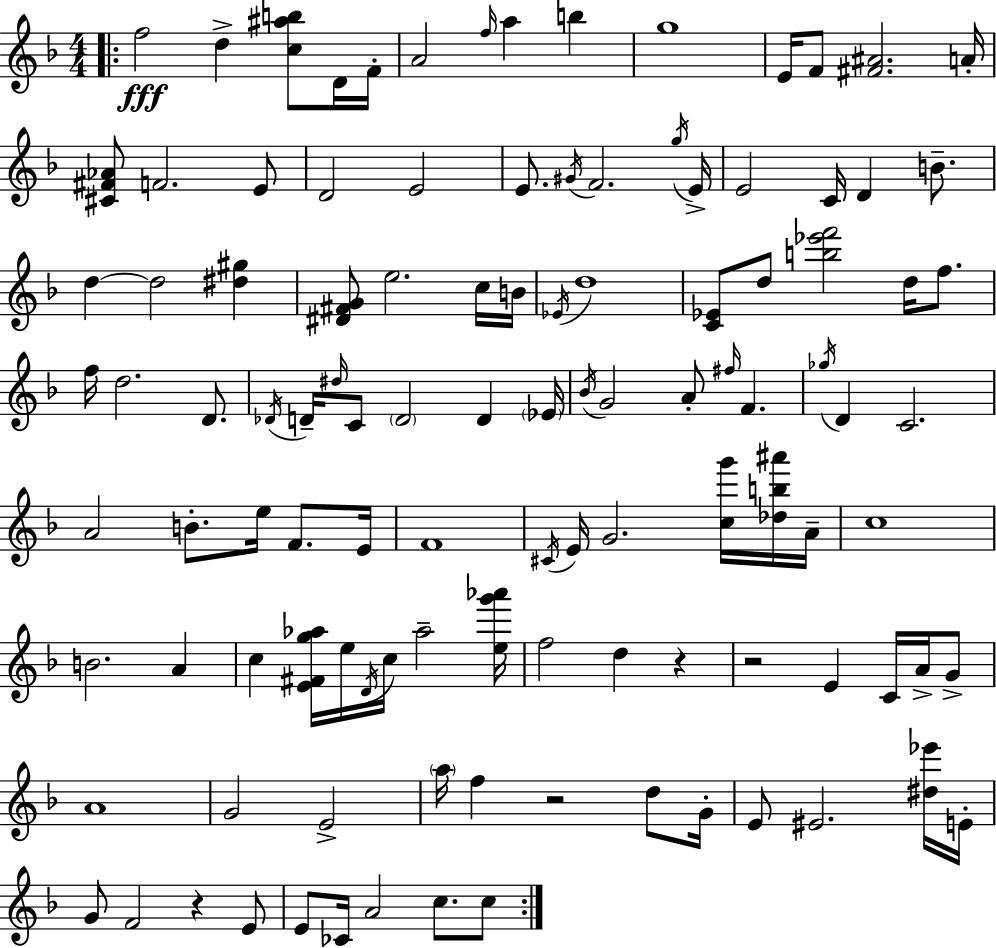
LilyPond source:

{
  \clef treble
  \numericTimeSignature
  \time 4/4
  \key f \major
  \repeat volta 2 { \bar ".|:" f''2\fff d''4-> <c'' ais'' b''>8 d'16 f'16-. | a'2 \grace { f''16 } a''4 b''4 | g''1 | e'16 f'8 <fis' ais'>2. a'16-. | \break <cis' fis' aes'>8 f'2. e'8 | d'2 e'2 | e'8. \acciaccatura { gis'16 } f'2. \acciaccatura { g''16 } e'16-> | e'2 c'16 d'4 b'8.-- | \break d''4~ d''2 <dis'' gis''>4 | <dis' fis' g'>8 e''2. c''16 b'16 | \acciaccatura { ees'16 } d''1 | <c' ees'>8 d''8 <b'' ees''' f'''>2 d''16 f''8. | \break f''16 d''2. d'8. | \acciaccatura { des'16 } d'16-- \grace { dis''16 } c'8 \parenthesize d'2 d'4 \parenthesize ees'16 | \acciaccatura { bes'16 } g'2 a'8-. \grace { fis''16 } f'4. | \acciaccatura { ges''16 } d'4 c'2. | \break a'2 b'8.-. e''16 f'8. e'16 | f'1 | \acciaccatura { cis'16 } e'16 g'2. <c'' g'''>16 <des'' b'' ais'''>16 a'16-- | c''1 | \break b'2. a'4 | c''4 <e' fis' g'' aes''>16 e''16 \acciaccatura { d'16 } c''16 aes''2-- <e'' g''' aes'''>16 | f''2 d''4 r4 | r2 e'4 c'16 a'16-> g'8-> | \break a'1 | g'2 e'2-> | \parenthesize a''16 f''4 r2 d''8 g'16-. | e'8 eis'2. <dis'' ees'''>16 e'16-. | \break g'8 f'2 r4 e'8 | e'8 ces'16 a'2 c''8. c''8 | }
}